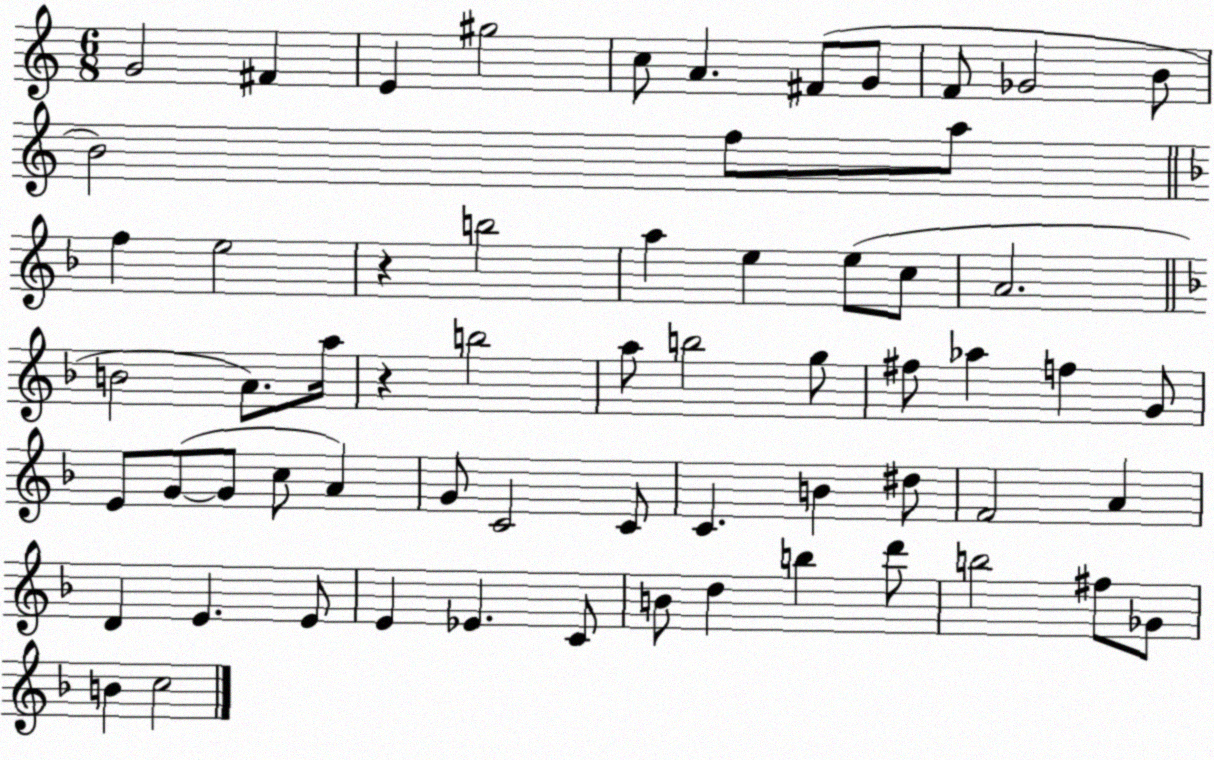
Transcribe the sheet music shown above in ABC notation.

X:1
T:
M:6/8
L:1/8
K:C
G4 ^F2 | E2 ^g4 | c A3 (^F G | F _G4 B |
B4) f a ||
K:Dm
f2 e4 | z2 =b4 | a2 e2 (e c | A6 ||
K:F
=B4 A3/2) a/2 | z2 =b4 | a =b4 g | ^f _a2 =f2 G |
E (G- G c A2) | G C4 C | C3 =B2 ^d | F4 A2 |
D2 E3 E | E2 _E3 C | =B d2 =b2 d' | =b4 ^f _G |
=B2 c4 |]